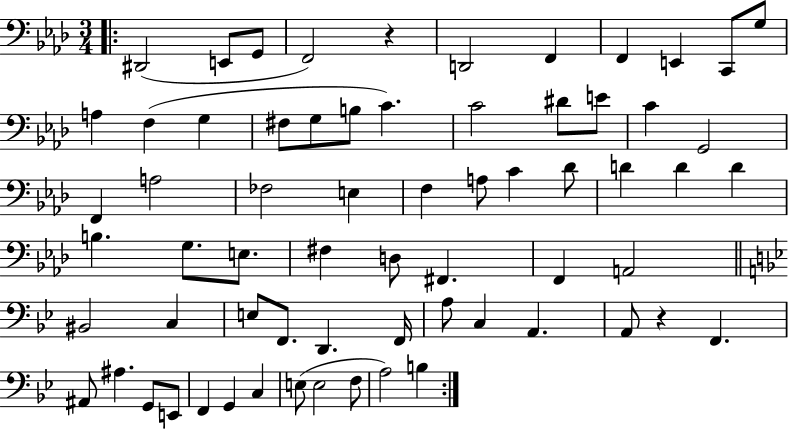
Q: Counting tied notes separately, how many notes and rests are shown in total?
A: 66